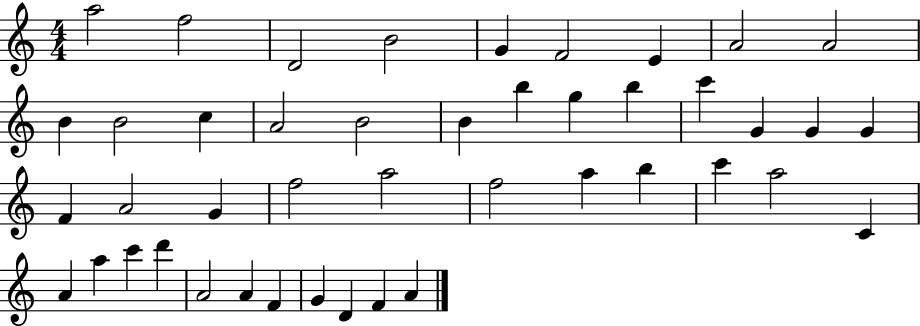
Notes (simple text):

A5/h F5/h D4/h B4/h G4/q F4/h E4/q A4/h A4/h B4/q B4/h C5/q A4/h B4/h B4/q B5/q G5/q B5/q C6/q G4/q G4/q G4/q F4/q A4/h G4/q F5/h A5/h F5/h A5/q B5/q C6/q A5/h C4/q A4/q A5/q C6/q D6/q A4/h A4/q F4/q G4/q D4/q F4/q A4/q